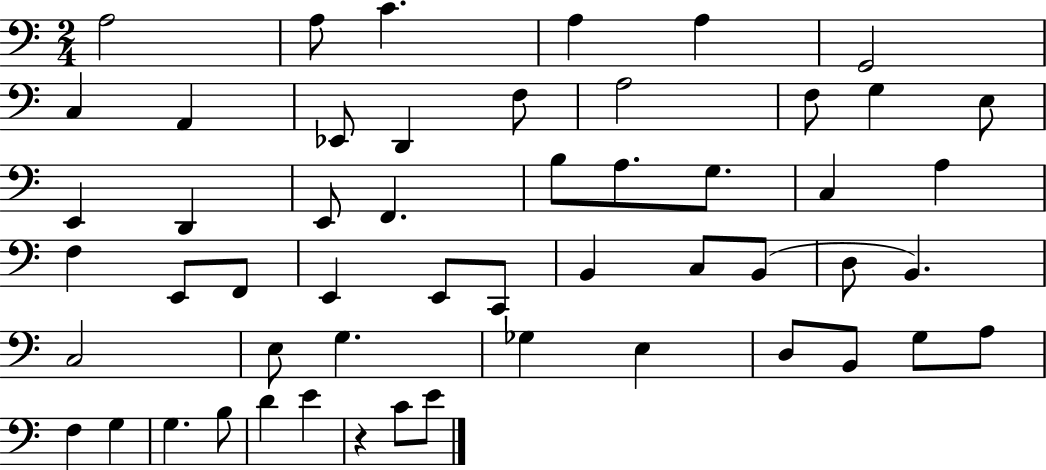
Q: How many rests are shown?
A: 1